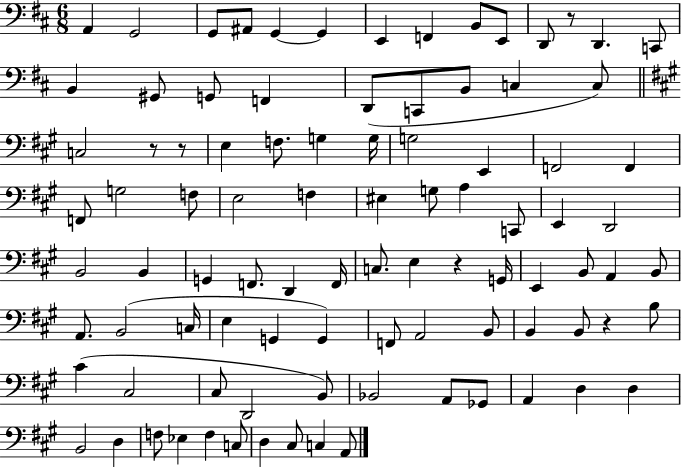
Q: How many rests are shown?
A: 5